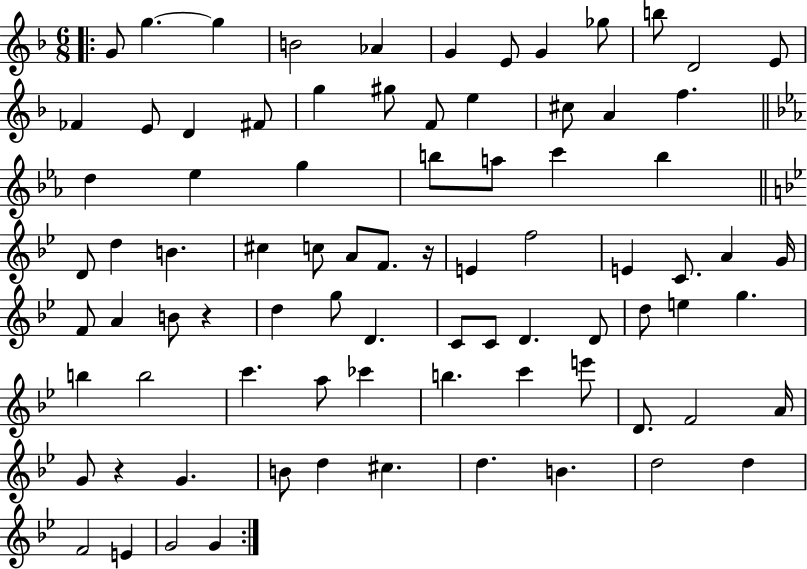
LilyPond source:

{
  \clef treble
  \numericTimeSignature
  \time 6/8
  \key f \major
  \repeat volta 2 { \bar ".|:" g'8 g''4.~ g''4 | b'2 aes'4 | g'4 e'8 g'4 ges''8 | b''8 d'2 e'8 | \break fes'4 e'8 d'4 fis'8 | g''4 gis''8 f'8 e''4 | cis''8 a'4 f''4. | \bar "||" \break \key ees \major d''4 ees''4 g''4 | b''8 a''8 c'''4 b''4 | \bar "||" \break \key bes \major d'8 d''4 b'4. | cis''4 c''8 a'8 f'8. r16 | e'4 f''2 | e'4 c'8. a'4 g'16 | \break f'8 a'4 b'8 r4 | d''4 g''8 d'4. | c'8 c'8 d'4. d'8 | d''8 e''4 g''4. | \break b''4 b''2 | c'''4. a''8 ces'''4 | b''4. c'''4 e'''8 | d'8. f'2 a'16 | \break g'8 r4 g'4. | b'8 d''4 cis''4. | d''4. b'4. | d''2 d''4 | \break f'2 e'4 | g'2 g'4 | }
}